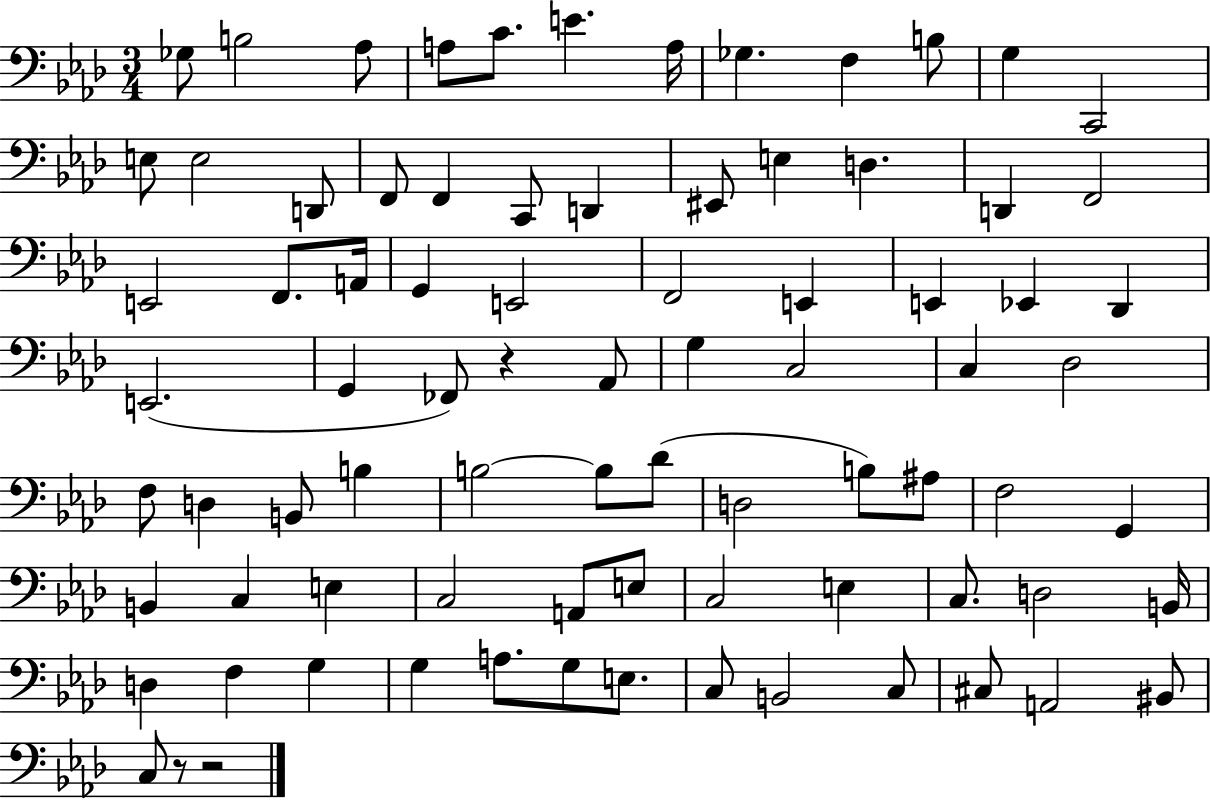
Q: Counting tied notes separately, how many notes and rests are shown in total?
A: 82